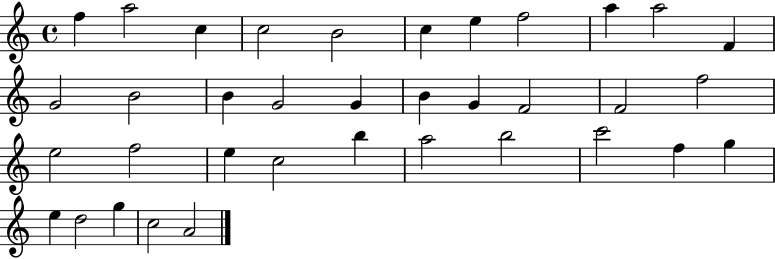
{
  \clef treble
  \time 4/4
  \defaultTimeSignature
  \key c \major
  f''4 a''2 c''4 | c''2 b'2 | c''4 e''4 f''2 | a''4 a''2 f'4 | \break g'2 b'2 | b'4 g'2 g'4 | b'4 g'4 f'2 | f'2 f''2 | \break e''2 f''2 | e''4 c''2 b''4 | a''2 b''2 | c'''2 f''4 g''4 | \break e''4 d''2 g''4 | c''2 a'2 | \bar "|."
}